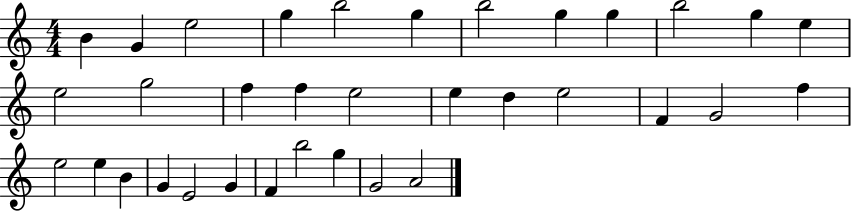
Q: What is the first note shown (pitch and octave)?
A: B4